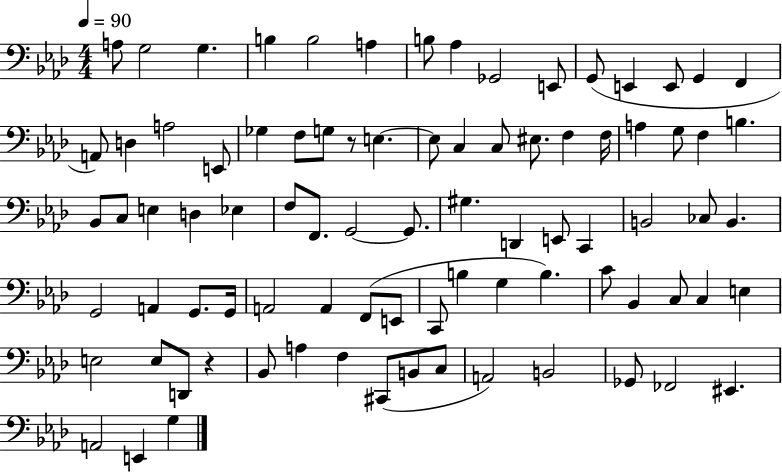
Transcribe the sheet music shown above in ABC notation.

X:1
T:
M:4/4
L:1/8
Q:1/4=90
K:Ab clef=bass
=A, G,4 G,3 | =B,2 =B,4 =A,2 | =B, A,2 _G,,4 =E,, | (G,, =E,,2 =E,, G,,2 F,,2 |
=A,,) =D,2 =A,4 =E,, | _G,2 F, =G, z =E,3- | =E, C,2 C, ^E,3/2 F,2 F,/2 | =A,2 G, F,2 =B,3 |
B,, C, =E,2 =D,2 _E,2 | F, F,,3/2 G,,4- G,,3/2 | ^G,3 =D,,2 =E,, C,,2 | =B,,4 _C, =B,,3 |
G,,4 =A,,2 G,,3/2 G,,/2 | =A,,4 =A,,2 (F,, =E,, | C,, =B,2 G,2 =B,3) | C B,,2 C, C,2 =E,2 |
=E,4 =E, =D,, z2 | B,, =A,2 F,2 (^C,, =B,, =C, | =A,,4) =B,,4 | _G,, _F,,4 ^E,,3 |
=A,,4 =E,,2 G,2 |]